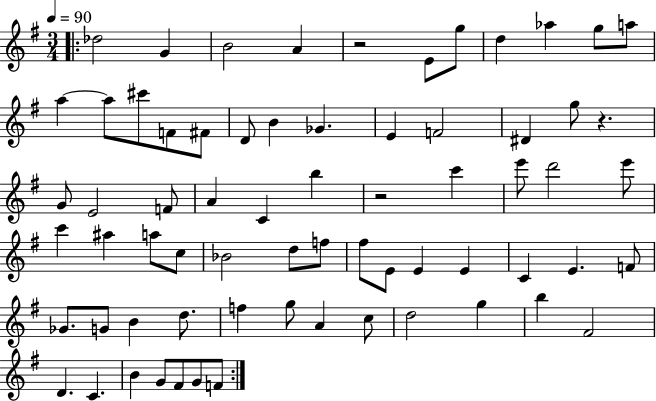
X:1
T:
M:3/4
L:1/8
Q:1/4=90
K:G
|: _d4 G2 | B4 A2 | z4 E g | d2 _a2 g =a |
a2- a ^c' =F ^F | D B2 _G3 | E2 =F4 | ^D2 g z3 |
G E4 =F | A2 C2 b2 | z4 c'2 | e' d'4 e' |
c'2 ^a2 =a c | _B4 d =f | f E E2 E2 | C2 E3 =F |
_G3/2 =G B2 d3/2 | =f2 g A2 c | d4 g2 | b2 F4 |
D3 C3 | B2 G F G =F :|